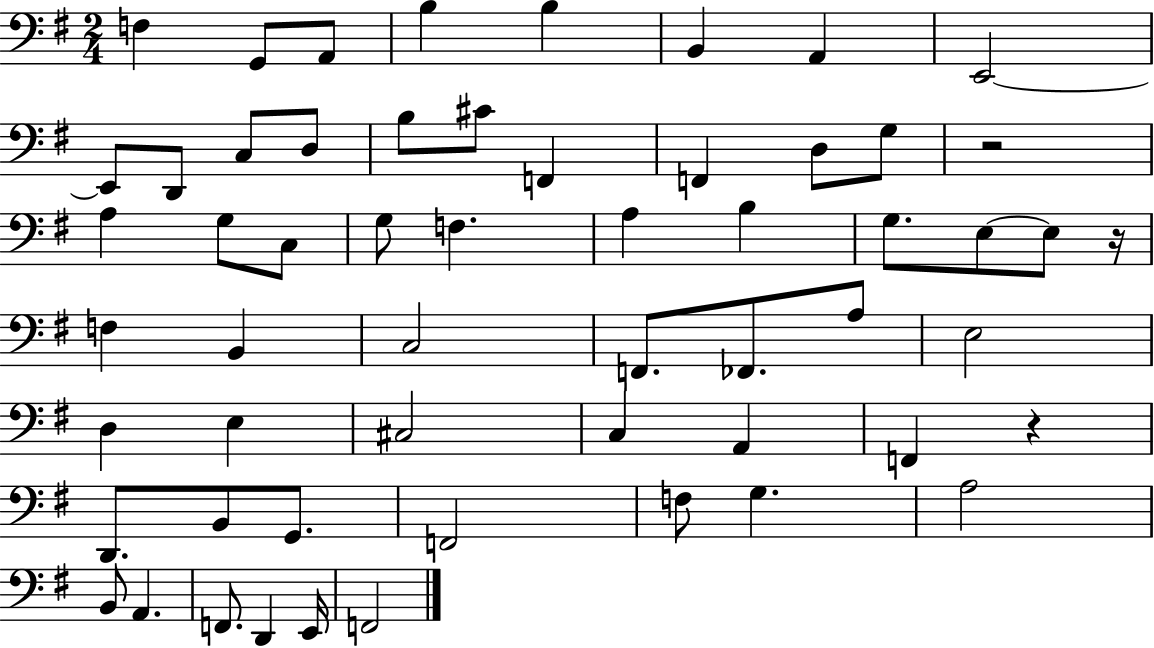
{
  \clef bass
  \numericTimeSignature
  \time 2/4
  \key g \major
  f4 g,8 a,8 | b4 b4 | b,4 a,4 | e,2~ | \break e,8 d,8 c8 d8 | b8 cis'8 f,4 | f,4 d8 g8 | r2 | \break a4 g8 c8 | g8 f4. | a4 b4 | g8. e8~ e8 r16 | \break f4 b,4 | c2 | f,8. fes,8. a8 | e2 | \break d4 e4 | cis2 | c4 a,4 | f,4 r4 | \break d,8. b,8 g,8. | f,2 | f8 g4. | a2 | \break b,8 a,4. | f,8. d,4 e,16 | f,2 | \bar "|."
}